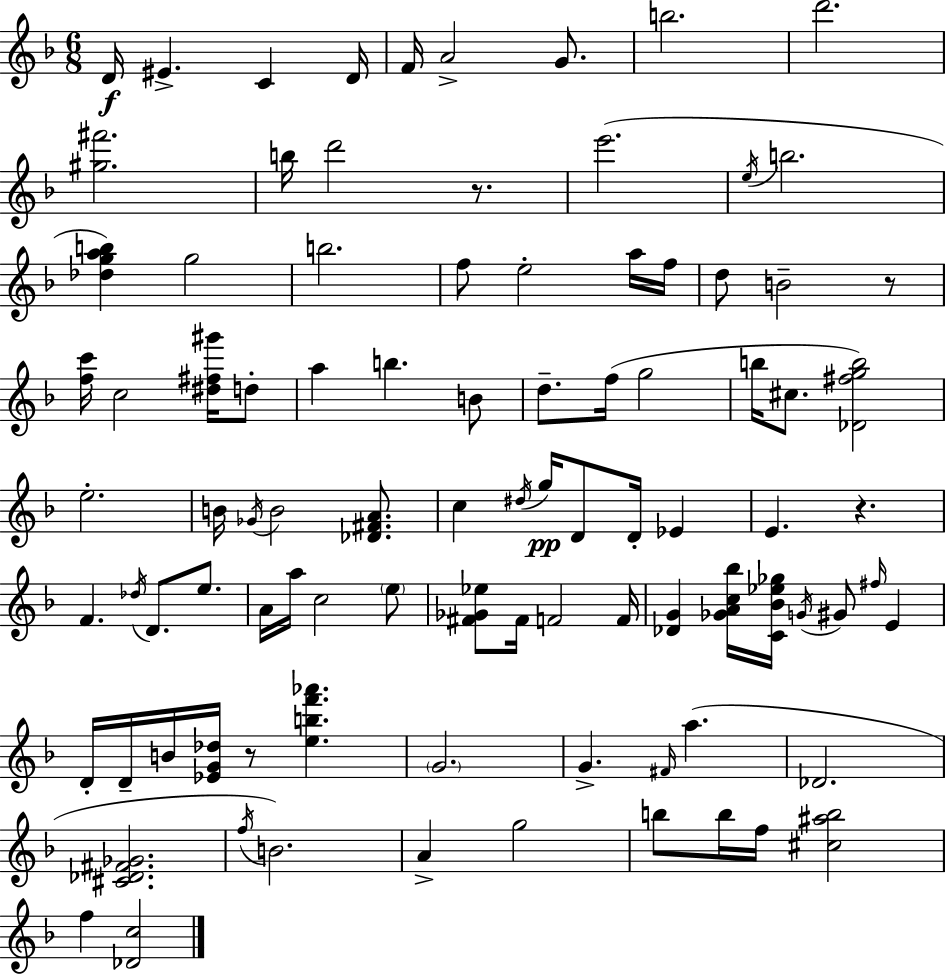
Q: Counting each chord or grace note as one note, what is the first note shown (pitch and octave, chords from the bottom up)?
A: D4